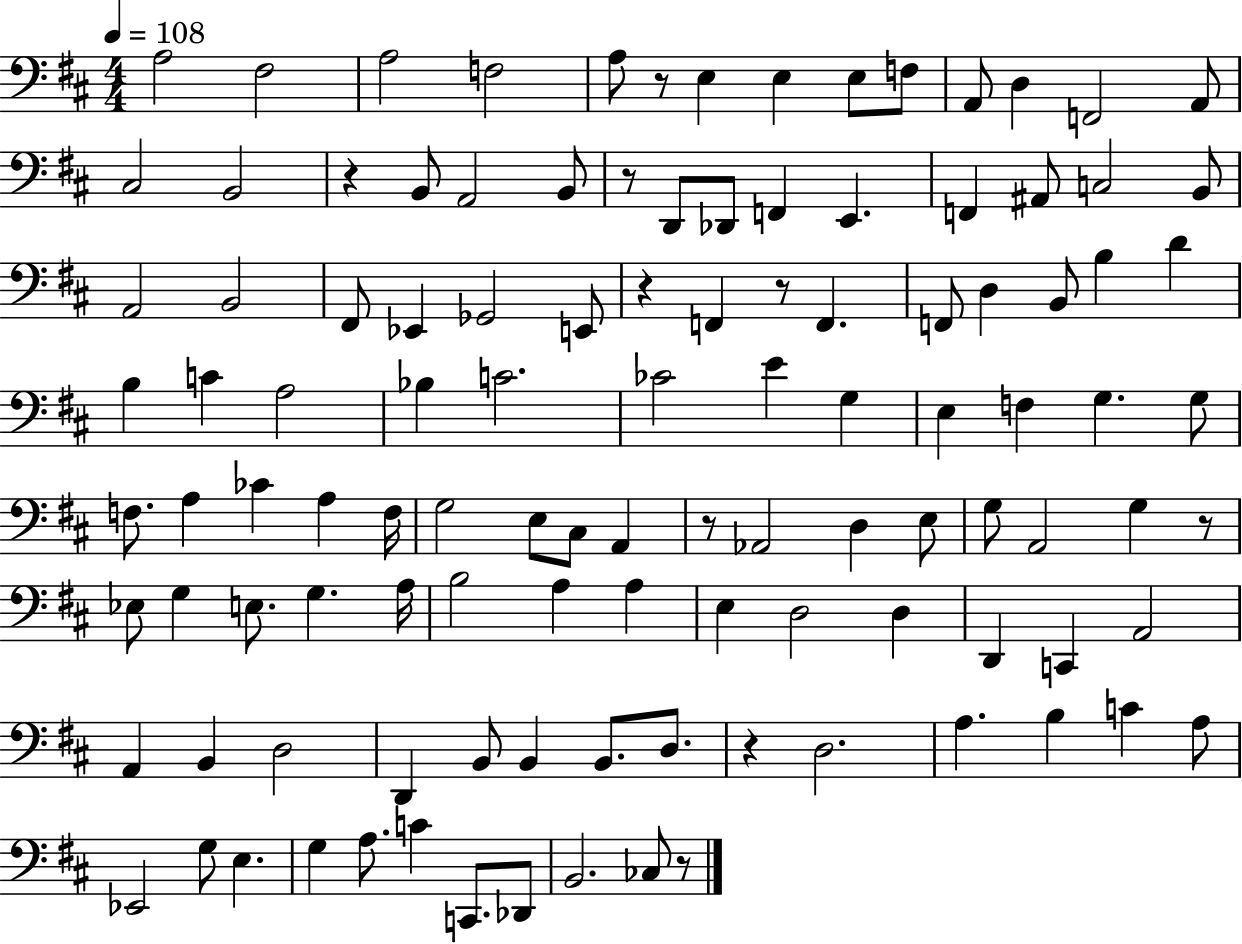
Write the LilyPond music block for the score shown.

{
  \clef bass
  \numericTimeSignature
  \time 4/4
  \key d \major
  \tempo 4 = 108
  a2 fis2 | a2 f2 | a8 r8 e4 e4 e8 f8 | a,8 d4 f,2 a,8 | \break cis2 b,2 | r4 b,8 a,2 b,8 | r8 d,8 des,8 f,4 e,4. | f,4 ais,8 c2 b,8 | \break a,2 b,2 | fis,8 ees,4 ges,2 e,8 | r4 f,4 r8 f,4. | f,8 d4 b,8 b4 d'4 | \break b4 c'4 a2 | bes4 c'2. | ces'2 e'4 g4 | e4 f4 g4. g8 | \break f8. a4 ces'4 a4 f16 | g2 e8 cis8 a,4 | r8 aes,2 d4 e8 | g8 a,2 g4 r8 | \break ees8 g4 e8. g4. a16 | b2 a4 a4 | e4 d2 d4 | d,4 c,4 a,2 | \break a,4 b,4 d2 | d,4 b,8 b,4 b,8. d8. | r4 d2. | a4. b4 c'4 a8 | \break ees,2 g8 e4. | g4 a8. c'4 c,8. des,8 | b,2. ces8 r8 | \bar "|."
}